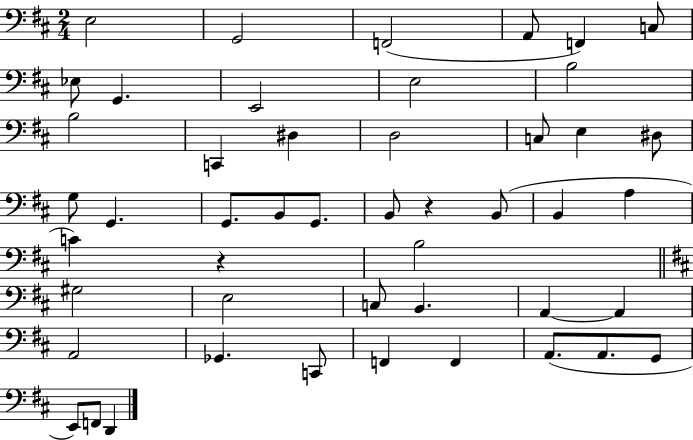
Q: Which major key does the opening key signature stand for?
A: D major